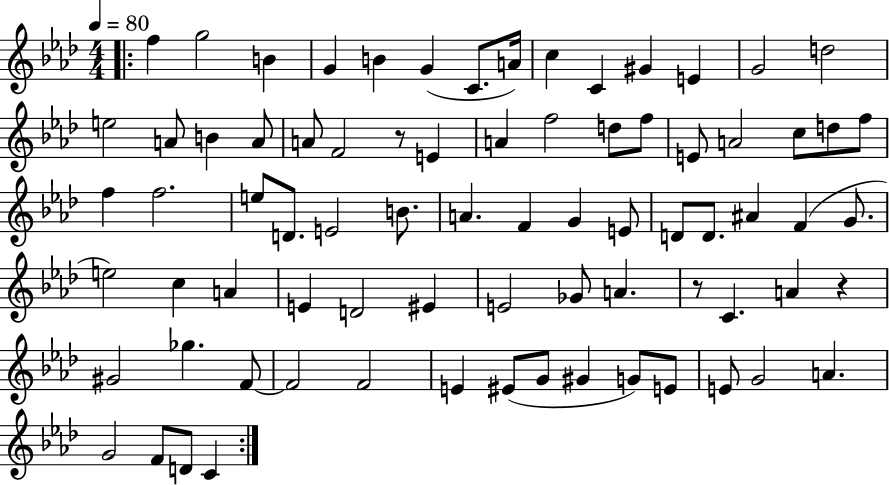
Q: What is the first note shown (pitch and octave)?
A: F5